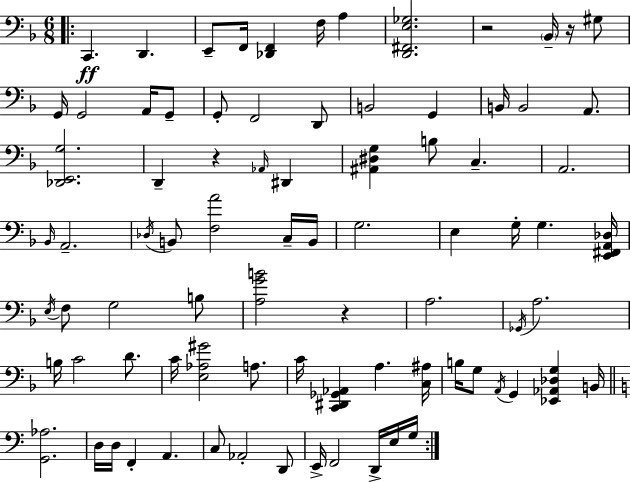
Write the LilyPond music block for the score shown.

{
  \clef bass
  \numericTimeSignature
  \time 6/8
  \key d \minor
  \repeat volta 2 { \bar ".|:" c,4.\ff d,4. | e,8-- f,16 <des, f,>4 f16 a4 | <d, fis, e ges>2. | r2 \parenthesize bes,16-- r16 gis8 | \break g,16 g,2 a,16 g,8-- | g,8-. f,2 d,8 | b,2 g,4 | b,16 b,2 a,8. | \break <des, e, g>2. | d,4-- r4 \grace { aes,16 } dis,4 | <ais, dis g>4 b8 c4.-- | a,2. | \break \grace { bes,16 } a,2.-- | \acciaccatura { des16 } b,8 <f a'>2 c16-- b,16 | g2. | e4 g16-. g4. <e, fis, a, des>16 | \break \acciaccatura { e16 } f8 g2 b8 | <a g' b'>2 r4 | a2. | \acciaccatura { ges,16 } a2. | \break b16 c'2 d'8. | c'16 <e aes gis'>2 a8. | c'16 <c, dis, ges, aes,>4 a4. <c ais>16 | b16 g8 \acciaccatura { a,16 } g,4 <ees, aes, des g>4 b,16 | \break \bar "||" \break \key a \minor <g, aes>2. | d16 d16 f,4-. a,4. | c8 aes,2-. d,8 | e,16-> f,2 d,16-> e16 g16 | \break }
}